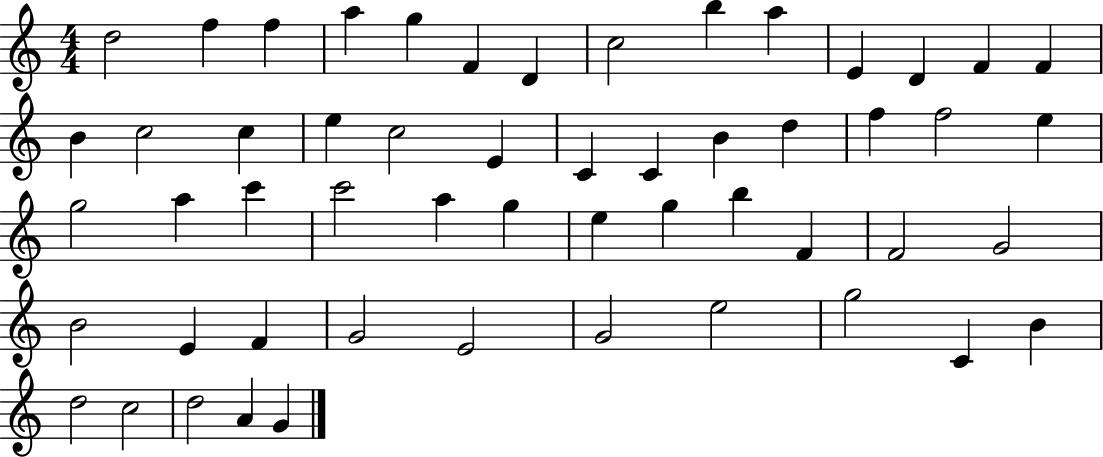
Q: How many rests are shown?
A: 0